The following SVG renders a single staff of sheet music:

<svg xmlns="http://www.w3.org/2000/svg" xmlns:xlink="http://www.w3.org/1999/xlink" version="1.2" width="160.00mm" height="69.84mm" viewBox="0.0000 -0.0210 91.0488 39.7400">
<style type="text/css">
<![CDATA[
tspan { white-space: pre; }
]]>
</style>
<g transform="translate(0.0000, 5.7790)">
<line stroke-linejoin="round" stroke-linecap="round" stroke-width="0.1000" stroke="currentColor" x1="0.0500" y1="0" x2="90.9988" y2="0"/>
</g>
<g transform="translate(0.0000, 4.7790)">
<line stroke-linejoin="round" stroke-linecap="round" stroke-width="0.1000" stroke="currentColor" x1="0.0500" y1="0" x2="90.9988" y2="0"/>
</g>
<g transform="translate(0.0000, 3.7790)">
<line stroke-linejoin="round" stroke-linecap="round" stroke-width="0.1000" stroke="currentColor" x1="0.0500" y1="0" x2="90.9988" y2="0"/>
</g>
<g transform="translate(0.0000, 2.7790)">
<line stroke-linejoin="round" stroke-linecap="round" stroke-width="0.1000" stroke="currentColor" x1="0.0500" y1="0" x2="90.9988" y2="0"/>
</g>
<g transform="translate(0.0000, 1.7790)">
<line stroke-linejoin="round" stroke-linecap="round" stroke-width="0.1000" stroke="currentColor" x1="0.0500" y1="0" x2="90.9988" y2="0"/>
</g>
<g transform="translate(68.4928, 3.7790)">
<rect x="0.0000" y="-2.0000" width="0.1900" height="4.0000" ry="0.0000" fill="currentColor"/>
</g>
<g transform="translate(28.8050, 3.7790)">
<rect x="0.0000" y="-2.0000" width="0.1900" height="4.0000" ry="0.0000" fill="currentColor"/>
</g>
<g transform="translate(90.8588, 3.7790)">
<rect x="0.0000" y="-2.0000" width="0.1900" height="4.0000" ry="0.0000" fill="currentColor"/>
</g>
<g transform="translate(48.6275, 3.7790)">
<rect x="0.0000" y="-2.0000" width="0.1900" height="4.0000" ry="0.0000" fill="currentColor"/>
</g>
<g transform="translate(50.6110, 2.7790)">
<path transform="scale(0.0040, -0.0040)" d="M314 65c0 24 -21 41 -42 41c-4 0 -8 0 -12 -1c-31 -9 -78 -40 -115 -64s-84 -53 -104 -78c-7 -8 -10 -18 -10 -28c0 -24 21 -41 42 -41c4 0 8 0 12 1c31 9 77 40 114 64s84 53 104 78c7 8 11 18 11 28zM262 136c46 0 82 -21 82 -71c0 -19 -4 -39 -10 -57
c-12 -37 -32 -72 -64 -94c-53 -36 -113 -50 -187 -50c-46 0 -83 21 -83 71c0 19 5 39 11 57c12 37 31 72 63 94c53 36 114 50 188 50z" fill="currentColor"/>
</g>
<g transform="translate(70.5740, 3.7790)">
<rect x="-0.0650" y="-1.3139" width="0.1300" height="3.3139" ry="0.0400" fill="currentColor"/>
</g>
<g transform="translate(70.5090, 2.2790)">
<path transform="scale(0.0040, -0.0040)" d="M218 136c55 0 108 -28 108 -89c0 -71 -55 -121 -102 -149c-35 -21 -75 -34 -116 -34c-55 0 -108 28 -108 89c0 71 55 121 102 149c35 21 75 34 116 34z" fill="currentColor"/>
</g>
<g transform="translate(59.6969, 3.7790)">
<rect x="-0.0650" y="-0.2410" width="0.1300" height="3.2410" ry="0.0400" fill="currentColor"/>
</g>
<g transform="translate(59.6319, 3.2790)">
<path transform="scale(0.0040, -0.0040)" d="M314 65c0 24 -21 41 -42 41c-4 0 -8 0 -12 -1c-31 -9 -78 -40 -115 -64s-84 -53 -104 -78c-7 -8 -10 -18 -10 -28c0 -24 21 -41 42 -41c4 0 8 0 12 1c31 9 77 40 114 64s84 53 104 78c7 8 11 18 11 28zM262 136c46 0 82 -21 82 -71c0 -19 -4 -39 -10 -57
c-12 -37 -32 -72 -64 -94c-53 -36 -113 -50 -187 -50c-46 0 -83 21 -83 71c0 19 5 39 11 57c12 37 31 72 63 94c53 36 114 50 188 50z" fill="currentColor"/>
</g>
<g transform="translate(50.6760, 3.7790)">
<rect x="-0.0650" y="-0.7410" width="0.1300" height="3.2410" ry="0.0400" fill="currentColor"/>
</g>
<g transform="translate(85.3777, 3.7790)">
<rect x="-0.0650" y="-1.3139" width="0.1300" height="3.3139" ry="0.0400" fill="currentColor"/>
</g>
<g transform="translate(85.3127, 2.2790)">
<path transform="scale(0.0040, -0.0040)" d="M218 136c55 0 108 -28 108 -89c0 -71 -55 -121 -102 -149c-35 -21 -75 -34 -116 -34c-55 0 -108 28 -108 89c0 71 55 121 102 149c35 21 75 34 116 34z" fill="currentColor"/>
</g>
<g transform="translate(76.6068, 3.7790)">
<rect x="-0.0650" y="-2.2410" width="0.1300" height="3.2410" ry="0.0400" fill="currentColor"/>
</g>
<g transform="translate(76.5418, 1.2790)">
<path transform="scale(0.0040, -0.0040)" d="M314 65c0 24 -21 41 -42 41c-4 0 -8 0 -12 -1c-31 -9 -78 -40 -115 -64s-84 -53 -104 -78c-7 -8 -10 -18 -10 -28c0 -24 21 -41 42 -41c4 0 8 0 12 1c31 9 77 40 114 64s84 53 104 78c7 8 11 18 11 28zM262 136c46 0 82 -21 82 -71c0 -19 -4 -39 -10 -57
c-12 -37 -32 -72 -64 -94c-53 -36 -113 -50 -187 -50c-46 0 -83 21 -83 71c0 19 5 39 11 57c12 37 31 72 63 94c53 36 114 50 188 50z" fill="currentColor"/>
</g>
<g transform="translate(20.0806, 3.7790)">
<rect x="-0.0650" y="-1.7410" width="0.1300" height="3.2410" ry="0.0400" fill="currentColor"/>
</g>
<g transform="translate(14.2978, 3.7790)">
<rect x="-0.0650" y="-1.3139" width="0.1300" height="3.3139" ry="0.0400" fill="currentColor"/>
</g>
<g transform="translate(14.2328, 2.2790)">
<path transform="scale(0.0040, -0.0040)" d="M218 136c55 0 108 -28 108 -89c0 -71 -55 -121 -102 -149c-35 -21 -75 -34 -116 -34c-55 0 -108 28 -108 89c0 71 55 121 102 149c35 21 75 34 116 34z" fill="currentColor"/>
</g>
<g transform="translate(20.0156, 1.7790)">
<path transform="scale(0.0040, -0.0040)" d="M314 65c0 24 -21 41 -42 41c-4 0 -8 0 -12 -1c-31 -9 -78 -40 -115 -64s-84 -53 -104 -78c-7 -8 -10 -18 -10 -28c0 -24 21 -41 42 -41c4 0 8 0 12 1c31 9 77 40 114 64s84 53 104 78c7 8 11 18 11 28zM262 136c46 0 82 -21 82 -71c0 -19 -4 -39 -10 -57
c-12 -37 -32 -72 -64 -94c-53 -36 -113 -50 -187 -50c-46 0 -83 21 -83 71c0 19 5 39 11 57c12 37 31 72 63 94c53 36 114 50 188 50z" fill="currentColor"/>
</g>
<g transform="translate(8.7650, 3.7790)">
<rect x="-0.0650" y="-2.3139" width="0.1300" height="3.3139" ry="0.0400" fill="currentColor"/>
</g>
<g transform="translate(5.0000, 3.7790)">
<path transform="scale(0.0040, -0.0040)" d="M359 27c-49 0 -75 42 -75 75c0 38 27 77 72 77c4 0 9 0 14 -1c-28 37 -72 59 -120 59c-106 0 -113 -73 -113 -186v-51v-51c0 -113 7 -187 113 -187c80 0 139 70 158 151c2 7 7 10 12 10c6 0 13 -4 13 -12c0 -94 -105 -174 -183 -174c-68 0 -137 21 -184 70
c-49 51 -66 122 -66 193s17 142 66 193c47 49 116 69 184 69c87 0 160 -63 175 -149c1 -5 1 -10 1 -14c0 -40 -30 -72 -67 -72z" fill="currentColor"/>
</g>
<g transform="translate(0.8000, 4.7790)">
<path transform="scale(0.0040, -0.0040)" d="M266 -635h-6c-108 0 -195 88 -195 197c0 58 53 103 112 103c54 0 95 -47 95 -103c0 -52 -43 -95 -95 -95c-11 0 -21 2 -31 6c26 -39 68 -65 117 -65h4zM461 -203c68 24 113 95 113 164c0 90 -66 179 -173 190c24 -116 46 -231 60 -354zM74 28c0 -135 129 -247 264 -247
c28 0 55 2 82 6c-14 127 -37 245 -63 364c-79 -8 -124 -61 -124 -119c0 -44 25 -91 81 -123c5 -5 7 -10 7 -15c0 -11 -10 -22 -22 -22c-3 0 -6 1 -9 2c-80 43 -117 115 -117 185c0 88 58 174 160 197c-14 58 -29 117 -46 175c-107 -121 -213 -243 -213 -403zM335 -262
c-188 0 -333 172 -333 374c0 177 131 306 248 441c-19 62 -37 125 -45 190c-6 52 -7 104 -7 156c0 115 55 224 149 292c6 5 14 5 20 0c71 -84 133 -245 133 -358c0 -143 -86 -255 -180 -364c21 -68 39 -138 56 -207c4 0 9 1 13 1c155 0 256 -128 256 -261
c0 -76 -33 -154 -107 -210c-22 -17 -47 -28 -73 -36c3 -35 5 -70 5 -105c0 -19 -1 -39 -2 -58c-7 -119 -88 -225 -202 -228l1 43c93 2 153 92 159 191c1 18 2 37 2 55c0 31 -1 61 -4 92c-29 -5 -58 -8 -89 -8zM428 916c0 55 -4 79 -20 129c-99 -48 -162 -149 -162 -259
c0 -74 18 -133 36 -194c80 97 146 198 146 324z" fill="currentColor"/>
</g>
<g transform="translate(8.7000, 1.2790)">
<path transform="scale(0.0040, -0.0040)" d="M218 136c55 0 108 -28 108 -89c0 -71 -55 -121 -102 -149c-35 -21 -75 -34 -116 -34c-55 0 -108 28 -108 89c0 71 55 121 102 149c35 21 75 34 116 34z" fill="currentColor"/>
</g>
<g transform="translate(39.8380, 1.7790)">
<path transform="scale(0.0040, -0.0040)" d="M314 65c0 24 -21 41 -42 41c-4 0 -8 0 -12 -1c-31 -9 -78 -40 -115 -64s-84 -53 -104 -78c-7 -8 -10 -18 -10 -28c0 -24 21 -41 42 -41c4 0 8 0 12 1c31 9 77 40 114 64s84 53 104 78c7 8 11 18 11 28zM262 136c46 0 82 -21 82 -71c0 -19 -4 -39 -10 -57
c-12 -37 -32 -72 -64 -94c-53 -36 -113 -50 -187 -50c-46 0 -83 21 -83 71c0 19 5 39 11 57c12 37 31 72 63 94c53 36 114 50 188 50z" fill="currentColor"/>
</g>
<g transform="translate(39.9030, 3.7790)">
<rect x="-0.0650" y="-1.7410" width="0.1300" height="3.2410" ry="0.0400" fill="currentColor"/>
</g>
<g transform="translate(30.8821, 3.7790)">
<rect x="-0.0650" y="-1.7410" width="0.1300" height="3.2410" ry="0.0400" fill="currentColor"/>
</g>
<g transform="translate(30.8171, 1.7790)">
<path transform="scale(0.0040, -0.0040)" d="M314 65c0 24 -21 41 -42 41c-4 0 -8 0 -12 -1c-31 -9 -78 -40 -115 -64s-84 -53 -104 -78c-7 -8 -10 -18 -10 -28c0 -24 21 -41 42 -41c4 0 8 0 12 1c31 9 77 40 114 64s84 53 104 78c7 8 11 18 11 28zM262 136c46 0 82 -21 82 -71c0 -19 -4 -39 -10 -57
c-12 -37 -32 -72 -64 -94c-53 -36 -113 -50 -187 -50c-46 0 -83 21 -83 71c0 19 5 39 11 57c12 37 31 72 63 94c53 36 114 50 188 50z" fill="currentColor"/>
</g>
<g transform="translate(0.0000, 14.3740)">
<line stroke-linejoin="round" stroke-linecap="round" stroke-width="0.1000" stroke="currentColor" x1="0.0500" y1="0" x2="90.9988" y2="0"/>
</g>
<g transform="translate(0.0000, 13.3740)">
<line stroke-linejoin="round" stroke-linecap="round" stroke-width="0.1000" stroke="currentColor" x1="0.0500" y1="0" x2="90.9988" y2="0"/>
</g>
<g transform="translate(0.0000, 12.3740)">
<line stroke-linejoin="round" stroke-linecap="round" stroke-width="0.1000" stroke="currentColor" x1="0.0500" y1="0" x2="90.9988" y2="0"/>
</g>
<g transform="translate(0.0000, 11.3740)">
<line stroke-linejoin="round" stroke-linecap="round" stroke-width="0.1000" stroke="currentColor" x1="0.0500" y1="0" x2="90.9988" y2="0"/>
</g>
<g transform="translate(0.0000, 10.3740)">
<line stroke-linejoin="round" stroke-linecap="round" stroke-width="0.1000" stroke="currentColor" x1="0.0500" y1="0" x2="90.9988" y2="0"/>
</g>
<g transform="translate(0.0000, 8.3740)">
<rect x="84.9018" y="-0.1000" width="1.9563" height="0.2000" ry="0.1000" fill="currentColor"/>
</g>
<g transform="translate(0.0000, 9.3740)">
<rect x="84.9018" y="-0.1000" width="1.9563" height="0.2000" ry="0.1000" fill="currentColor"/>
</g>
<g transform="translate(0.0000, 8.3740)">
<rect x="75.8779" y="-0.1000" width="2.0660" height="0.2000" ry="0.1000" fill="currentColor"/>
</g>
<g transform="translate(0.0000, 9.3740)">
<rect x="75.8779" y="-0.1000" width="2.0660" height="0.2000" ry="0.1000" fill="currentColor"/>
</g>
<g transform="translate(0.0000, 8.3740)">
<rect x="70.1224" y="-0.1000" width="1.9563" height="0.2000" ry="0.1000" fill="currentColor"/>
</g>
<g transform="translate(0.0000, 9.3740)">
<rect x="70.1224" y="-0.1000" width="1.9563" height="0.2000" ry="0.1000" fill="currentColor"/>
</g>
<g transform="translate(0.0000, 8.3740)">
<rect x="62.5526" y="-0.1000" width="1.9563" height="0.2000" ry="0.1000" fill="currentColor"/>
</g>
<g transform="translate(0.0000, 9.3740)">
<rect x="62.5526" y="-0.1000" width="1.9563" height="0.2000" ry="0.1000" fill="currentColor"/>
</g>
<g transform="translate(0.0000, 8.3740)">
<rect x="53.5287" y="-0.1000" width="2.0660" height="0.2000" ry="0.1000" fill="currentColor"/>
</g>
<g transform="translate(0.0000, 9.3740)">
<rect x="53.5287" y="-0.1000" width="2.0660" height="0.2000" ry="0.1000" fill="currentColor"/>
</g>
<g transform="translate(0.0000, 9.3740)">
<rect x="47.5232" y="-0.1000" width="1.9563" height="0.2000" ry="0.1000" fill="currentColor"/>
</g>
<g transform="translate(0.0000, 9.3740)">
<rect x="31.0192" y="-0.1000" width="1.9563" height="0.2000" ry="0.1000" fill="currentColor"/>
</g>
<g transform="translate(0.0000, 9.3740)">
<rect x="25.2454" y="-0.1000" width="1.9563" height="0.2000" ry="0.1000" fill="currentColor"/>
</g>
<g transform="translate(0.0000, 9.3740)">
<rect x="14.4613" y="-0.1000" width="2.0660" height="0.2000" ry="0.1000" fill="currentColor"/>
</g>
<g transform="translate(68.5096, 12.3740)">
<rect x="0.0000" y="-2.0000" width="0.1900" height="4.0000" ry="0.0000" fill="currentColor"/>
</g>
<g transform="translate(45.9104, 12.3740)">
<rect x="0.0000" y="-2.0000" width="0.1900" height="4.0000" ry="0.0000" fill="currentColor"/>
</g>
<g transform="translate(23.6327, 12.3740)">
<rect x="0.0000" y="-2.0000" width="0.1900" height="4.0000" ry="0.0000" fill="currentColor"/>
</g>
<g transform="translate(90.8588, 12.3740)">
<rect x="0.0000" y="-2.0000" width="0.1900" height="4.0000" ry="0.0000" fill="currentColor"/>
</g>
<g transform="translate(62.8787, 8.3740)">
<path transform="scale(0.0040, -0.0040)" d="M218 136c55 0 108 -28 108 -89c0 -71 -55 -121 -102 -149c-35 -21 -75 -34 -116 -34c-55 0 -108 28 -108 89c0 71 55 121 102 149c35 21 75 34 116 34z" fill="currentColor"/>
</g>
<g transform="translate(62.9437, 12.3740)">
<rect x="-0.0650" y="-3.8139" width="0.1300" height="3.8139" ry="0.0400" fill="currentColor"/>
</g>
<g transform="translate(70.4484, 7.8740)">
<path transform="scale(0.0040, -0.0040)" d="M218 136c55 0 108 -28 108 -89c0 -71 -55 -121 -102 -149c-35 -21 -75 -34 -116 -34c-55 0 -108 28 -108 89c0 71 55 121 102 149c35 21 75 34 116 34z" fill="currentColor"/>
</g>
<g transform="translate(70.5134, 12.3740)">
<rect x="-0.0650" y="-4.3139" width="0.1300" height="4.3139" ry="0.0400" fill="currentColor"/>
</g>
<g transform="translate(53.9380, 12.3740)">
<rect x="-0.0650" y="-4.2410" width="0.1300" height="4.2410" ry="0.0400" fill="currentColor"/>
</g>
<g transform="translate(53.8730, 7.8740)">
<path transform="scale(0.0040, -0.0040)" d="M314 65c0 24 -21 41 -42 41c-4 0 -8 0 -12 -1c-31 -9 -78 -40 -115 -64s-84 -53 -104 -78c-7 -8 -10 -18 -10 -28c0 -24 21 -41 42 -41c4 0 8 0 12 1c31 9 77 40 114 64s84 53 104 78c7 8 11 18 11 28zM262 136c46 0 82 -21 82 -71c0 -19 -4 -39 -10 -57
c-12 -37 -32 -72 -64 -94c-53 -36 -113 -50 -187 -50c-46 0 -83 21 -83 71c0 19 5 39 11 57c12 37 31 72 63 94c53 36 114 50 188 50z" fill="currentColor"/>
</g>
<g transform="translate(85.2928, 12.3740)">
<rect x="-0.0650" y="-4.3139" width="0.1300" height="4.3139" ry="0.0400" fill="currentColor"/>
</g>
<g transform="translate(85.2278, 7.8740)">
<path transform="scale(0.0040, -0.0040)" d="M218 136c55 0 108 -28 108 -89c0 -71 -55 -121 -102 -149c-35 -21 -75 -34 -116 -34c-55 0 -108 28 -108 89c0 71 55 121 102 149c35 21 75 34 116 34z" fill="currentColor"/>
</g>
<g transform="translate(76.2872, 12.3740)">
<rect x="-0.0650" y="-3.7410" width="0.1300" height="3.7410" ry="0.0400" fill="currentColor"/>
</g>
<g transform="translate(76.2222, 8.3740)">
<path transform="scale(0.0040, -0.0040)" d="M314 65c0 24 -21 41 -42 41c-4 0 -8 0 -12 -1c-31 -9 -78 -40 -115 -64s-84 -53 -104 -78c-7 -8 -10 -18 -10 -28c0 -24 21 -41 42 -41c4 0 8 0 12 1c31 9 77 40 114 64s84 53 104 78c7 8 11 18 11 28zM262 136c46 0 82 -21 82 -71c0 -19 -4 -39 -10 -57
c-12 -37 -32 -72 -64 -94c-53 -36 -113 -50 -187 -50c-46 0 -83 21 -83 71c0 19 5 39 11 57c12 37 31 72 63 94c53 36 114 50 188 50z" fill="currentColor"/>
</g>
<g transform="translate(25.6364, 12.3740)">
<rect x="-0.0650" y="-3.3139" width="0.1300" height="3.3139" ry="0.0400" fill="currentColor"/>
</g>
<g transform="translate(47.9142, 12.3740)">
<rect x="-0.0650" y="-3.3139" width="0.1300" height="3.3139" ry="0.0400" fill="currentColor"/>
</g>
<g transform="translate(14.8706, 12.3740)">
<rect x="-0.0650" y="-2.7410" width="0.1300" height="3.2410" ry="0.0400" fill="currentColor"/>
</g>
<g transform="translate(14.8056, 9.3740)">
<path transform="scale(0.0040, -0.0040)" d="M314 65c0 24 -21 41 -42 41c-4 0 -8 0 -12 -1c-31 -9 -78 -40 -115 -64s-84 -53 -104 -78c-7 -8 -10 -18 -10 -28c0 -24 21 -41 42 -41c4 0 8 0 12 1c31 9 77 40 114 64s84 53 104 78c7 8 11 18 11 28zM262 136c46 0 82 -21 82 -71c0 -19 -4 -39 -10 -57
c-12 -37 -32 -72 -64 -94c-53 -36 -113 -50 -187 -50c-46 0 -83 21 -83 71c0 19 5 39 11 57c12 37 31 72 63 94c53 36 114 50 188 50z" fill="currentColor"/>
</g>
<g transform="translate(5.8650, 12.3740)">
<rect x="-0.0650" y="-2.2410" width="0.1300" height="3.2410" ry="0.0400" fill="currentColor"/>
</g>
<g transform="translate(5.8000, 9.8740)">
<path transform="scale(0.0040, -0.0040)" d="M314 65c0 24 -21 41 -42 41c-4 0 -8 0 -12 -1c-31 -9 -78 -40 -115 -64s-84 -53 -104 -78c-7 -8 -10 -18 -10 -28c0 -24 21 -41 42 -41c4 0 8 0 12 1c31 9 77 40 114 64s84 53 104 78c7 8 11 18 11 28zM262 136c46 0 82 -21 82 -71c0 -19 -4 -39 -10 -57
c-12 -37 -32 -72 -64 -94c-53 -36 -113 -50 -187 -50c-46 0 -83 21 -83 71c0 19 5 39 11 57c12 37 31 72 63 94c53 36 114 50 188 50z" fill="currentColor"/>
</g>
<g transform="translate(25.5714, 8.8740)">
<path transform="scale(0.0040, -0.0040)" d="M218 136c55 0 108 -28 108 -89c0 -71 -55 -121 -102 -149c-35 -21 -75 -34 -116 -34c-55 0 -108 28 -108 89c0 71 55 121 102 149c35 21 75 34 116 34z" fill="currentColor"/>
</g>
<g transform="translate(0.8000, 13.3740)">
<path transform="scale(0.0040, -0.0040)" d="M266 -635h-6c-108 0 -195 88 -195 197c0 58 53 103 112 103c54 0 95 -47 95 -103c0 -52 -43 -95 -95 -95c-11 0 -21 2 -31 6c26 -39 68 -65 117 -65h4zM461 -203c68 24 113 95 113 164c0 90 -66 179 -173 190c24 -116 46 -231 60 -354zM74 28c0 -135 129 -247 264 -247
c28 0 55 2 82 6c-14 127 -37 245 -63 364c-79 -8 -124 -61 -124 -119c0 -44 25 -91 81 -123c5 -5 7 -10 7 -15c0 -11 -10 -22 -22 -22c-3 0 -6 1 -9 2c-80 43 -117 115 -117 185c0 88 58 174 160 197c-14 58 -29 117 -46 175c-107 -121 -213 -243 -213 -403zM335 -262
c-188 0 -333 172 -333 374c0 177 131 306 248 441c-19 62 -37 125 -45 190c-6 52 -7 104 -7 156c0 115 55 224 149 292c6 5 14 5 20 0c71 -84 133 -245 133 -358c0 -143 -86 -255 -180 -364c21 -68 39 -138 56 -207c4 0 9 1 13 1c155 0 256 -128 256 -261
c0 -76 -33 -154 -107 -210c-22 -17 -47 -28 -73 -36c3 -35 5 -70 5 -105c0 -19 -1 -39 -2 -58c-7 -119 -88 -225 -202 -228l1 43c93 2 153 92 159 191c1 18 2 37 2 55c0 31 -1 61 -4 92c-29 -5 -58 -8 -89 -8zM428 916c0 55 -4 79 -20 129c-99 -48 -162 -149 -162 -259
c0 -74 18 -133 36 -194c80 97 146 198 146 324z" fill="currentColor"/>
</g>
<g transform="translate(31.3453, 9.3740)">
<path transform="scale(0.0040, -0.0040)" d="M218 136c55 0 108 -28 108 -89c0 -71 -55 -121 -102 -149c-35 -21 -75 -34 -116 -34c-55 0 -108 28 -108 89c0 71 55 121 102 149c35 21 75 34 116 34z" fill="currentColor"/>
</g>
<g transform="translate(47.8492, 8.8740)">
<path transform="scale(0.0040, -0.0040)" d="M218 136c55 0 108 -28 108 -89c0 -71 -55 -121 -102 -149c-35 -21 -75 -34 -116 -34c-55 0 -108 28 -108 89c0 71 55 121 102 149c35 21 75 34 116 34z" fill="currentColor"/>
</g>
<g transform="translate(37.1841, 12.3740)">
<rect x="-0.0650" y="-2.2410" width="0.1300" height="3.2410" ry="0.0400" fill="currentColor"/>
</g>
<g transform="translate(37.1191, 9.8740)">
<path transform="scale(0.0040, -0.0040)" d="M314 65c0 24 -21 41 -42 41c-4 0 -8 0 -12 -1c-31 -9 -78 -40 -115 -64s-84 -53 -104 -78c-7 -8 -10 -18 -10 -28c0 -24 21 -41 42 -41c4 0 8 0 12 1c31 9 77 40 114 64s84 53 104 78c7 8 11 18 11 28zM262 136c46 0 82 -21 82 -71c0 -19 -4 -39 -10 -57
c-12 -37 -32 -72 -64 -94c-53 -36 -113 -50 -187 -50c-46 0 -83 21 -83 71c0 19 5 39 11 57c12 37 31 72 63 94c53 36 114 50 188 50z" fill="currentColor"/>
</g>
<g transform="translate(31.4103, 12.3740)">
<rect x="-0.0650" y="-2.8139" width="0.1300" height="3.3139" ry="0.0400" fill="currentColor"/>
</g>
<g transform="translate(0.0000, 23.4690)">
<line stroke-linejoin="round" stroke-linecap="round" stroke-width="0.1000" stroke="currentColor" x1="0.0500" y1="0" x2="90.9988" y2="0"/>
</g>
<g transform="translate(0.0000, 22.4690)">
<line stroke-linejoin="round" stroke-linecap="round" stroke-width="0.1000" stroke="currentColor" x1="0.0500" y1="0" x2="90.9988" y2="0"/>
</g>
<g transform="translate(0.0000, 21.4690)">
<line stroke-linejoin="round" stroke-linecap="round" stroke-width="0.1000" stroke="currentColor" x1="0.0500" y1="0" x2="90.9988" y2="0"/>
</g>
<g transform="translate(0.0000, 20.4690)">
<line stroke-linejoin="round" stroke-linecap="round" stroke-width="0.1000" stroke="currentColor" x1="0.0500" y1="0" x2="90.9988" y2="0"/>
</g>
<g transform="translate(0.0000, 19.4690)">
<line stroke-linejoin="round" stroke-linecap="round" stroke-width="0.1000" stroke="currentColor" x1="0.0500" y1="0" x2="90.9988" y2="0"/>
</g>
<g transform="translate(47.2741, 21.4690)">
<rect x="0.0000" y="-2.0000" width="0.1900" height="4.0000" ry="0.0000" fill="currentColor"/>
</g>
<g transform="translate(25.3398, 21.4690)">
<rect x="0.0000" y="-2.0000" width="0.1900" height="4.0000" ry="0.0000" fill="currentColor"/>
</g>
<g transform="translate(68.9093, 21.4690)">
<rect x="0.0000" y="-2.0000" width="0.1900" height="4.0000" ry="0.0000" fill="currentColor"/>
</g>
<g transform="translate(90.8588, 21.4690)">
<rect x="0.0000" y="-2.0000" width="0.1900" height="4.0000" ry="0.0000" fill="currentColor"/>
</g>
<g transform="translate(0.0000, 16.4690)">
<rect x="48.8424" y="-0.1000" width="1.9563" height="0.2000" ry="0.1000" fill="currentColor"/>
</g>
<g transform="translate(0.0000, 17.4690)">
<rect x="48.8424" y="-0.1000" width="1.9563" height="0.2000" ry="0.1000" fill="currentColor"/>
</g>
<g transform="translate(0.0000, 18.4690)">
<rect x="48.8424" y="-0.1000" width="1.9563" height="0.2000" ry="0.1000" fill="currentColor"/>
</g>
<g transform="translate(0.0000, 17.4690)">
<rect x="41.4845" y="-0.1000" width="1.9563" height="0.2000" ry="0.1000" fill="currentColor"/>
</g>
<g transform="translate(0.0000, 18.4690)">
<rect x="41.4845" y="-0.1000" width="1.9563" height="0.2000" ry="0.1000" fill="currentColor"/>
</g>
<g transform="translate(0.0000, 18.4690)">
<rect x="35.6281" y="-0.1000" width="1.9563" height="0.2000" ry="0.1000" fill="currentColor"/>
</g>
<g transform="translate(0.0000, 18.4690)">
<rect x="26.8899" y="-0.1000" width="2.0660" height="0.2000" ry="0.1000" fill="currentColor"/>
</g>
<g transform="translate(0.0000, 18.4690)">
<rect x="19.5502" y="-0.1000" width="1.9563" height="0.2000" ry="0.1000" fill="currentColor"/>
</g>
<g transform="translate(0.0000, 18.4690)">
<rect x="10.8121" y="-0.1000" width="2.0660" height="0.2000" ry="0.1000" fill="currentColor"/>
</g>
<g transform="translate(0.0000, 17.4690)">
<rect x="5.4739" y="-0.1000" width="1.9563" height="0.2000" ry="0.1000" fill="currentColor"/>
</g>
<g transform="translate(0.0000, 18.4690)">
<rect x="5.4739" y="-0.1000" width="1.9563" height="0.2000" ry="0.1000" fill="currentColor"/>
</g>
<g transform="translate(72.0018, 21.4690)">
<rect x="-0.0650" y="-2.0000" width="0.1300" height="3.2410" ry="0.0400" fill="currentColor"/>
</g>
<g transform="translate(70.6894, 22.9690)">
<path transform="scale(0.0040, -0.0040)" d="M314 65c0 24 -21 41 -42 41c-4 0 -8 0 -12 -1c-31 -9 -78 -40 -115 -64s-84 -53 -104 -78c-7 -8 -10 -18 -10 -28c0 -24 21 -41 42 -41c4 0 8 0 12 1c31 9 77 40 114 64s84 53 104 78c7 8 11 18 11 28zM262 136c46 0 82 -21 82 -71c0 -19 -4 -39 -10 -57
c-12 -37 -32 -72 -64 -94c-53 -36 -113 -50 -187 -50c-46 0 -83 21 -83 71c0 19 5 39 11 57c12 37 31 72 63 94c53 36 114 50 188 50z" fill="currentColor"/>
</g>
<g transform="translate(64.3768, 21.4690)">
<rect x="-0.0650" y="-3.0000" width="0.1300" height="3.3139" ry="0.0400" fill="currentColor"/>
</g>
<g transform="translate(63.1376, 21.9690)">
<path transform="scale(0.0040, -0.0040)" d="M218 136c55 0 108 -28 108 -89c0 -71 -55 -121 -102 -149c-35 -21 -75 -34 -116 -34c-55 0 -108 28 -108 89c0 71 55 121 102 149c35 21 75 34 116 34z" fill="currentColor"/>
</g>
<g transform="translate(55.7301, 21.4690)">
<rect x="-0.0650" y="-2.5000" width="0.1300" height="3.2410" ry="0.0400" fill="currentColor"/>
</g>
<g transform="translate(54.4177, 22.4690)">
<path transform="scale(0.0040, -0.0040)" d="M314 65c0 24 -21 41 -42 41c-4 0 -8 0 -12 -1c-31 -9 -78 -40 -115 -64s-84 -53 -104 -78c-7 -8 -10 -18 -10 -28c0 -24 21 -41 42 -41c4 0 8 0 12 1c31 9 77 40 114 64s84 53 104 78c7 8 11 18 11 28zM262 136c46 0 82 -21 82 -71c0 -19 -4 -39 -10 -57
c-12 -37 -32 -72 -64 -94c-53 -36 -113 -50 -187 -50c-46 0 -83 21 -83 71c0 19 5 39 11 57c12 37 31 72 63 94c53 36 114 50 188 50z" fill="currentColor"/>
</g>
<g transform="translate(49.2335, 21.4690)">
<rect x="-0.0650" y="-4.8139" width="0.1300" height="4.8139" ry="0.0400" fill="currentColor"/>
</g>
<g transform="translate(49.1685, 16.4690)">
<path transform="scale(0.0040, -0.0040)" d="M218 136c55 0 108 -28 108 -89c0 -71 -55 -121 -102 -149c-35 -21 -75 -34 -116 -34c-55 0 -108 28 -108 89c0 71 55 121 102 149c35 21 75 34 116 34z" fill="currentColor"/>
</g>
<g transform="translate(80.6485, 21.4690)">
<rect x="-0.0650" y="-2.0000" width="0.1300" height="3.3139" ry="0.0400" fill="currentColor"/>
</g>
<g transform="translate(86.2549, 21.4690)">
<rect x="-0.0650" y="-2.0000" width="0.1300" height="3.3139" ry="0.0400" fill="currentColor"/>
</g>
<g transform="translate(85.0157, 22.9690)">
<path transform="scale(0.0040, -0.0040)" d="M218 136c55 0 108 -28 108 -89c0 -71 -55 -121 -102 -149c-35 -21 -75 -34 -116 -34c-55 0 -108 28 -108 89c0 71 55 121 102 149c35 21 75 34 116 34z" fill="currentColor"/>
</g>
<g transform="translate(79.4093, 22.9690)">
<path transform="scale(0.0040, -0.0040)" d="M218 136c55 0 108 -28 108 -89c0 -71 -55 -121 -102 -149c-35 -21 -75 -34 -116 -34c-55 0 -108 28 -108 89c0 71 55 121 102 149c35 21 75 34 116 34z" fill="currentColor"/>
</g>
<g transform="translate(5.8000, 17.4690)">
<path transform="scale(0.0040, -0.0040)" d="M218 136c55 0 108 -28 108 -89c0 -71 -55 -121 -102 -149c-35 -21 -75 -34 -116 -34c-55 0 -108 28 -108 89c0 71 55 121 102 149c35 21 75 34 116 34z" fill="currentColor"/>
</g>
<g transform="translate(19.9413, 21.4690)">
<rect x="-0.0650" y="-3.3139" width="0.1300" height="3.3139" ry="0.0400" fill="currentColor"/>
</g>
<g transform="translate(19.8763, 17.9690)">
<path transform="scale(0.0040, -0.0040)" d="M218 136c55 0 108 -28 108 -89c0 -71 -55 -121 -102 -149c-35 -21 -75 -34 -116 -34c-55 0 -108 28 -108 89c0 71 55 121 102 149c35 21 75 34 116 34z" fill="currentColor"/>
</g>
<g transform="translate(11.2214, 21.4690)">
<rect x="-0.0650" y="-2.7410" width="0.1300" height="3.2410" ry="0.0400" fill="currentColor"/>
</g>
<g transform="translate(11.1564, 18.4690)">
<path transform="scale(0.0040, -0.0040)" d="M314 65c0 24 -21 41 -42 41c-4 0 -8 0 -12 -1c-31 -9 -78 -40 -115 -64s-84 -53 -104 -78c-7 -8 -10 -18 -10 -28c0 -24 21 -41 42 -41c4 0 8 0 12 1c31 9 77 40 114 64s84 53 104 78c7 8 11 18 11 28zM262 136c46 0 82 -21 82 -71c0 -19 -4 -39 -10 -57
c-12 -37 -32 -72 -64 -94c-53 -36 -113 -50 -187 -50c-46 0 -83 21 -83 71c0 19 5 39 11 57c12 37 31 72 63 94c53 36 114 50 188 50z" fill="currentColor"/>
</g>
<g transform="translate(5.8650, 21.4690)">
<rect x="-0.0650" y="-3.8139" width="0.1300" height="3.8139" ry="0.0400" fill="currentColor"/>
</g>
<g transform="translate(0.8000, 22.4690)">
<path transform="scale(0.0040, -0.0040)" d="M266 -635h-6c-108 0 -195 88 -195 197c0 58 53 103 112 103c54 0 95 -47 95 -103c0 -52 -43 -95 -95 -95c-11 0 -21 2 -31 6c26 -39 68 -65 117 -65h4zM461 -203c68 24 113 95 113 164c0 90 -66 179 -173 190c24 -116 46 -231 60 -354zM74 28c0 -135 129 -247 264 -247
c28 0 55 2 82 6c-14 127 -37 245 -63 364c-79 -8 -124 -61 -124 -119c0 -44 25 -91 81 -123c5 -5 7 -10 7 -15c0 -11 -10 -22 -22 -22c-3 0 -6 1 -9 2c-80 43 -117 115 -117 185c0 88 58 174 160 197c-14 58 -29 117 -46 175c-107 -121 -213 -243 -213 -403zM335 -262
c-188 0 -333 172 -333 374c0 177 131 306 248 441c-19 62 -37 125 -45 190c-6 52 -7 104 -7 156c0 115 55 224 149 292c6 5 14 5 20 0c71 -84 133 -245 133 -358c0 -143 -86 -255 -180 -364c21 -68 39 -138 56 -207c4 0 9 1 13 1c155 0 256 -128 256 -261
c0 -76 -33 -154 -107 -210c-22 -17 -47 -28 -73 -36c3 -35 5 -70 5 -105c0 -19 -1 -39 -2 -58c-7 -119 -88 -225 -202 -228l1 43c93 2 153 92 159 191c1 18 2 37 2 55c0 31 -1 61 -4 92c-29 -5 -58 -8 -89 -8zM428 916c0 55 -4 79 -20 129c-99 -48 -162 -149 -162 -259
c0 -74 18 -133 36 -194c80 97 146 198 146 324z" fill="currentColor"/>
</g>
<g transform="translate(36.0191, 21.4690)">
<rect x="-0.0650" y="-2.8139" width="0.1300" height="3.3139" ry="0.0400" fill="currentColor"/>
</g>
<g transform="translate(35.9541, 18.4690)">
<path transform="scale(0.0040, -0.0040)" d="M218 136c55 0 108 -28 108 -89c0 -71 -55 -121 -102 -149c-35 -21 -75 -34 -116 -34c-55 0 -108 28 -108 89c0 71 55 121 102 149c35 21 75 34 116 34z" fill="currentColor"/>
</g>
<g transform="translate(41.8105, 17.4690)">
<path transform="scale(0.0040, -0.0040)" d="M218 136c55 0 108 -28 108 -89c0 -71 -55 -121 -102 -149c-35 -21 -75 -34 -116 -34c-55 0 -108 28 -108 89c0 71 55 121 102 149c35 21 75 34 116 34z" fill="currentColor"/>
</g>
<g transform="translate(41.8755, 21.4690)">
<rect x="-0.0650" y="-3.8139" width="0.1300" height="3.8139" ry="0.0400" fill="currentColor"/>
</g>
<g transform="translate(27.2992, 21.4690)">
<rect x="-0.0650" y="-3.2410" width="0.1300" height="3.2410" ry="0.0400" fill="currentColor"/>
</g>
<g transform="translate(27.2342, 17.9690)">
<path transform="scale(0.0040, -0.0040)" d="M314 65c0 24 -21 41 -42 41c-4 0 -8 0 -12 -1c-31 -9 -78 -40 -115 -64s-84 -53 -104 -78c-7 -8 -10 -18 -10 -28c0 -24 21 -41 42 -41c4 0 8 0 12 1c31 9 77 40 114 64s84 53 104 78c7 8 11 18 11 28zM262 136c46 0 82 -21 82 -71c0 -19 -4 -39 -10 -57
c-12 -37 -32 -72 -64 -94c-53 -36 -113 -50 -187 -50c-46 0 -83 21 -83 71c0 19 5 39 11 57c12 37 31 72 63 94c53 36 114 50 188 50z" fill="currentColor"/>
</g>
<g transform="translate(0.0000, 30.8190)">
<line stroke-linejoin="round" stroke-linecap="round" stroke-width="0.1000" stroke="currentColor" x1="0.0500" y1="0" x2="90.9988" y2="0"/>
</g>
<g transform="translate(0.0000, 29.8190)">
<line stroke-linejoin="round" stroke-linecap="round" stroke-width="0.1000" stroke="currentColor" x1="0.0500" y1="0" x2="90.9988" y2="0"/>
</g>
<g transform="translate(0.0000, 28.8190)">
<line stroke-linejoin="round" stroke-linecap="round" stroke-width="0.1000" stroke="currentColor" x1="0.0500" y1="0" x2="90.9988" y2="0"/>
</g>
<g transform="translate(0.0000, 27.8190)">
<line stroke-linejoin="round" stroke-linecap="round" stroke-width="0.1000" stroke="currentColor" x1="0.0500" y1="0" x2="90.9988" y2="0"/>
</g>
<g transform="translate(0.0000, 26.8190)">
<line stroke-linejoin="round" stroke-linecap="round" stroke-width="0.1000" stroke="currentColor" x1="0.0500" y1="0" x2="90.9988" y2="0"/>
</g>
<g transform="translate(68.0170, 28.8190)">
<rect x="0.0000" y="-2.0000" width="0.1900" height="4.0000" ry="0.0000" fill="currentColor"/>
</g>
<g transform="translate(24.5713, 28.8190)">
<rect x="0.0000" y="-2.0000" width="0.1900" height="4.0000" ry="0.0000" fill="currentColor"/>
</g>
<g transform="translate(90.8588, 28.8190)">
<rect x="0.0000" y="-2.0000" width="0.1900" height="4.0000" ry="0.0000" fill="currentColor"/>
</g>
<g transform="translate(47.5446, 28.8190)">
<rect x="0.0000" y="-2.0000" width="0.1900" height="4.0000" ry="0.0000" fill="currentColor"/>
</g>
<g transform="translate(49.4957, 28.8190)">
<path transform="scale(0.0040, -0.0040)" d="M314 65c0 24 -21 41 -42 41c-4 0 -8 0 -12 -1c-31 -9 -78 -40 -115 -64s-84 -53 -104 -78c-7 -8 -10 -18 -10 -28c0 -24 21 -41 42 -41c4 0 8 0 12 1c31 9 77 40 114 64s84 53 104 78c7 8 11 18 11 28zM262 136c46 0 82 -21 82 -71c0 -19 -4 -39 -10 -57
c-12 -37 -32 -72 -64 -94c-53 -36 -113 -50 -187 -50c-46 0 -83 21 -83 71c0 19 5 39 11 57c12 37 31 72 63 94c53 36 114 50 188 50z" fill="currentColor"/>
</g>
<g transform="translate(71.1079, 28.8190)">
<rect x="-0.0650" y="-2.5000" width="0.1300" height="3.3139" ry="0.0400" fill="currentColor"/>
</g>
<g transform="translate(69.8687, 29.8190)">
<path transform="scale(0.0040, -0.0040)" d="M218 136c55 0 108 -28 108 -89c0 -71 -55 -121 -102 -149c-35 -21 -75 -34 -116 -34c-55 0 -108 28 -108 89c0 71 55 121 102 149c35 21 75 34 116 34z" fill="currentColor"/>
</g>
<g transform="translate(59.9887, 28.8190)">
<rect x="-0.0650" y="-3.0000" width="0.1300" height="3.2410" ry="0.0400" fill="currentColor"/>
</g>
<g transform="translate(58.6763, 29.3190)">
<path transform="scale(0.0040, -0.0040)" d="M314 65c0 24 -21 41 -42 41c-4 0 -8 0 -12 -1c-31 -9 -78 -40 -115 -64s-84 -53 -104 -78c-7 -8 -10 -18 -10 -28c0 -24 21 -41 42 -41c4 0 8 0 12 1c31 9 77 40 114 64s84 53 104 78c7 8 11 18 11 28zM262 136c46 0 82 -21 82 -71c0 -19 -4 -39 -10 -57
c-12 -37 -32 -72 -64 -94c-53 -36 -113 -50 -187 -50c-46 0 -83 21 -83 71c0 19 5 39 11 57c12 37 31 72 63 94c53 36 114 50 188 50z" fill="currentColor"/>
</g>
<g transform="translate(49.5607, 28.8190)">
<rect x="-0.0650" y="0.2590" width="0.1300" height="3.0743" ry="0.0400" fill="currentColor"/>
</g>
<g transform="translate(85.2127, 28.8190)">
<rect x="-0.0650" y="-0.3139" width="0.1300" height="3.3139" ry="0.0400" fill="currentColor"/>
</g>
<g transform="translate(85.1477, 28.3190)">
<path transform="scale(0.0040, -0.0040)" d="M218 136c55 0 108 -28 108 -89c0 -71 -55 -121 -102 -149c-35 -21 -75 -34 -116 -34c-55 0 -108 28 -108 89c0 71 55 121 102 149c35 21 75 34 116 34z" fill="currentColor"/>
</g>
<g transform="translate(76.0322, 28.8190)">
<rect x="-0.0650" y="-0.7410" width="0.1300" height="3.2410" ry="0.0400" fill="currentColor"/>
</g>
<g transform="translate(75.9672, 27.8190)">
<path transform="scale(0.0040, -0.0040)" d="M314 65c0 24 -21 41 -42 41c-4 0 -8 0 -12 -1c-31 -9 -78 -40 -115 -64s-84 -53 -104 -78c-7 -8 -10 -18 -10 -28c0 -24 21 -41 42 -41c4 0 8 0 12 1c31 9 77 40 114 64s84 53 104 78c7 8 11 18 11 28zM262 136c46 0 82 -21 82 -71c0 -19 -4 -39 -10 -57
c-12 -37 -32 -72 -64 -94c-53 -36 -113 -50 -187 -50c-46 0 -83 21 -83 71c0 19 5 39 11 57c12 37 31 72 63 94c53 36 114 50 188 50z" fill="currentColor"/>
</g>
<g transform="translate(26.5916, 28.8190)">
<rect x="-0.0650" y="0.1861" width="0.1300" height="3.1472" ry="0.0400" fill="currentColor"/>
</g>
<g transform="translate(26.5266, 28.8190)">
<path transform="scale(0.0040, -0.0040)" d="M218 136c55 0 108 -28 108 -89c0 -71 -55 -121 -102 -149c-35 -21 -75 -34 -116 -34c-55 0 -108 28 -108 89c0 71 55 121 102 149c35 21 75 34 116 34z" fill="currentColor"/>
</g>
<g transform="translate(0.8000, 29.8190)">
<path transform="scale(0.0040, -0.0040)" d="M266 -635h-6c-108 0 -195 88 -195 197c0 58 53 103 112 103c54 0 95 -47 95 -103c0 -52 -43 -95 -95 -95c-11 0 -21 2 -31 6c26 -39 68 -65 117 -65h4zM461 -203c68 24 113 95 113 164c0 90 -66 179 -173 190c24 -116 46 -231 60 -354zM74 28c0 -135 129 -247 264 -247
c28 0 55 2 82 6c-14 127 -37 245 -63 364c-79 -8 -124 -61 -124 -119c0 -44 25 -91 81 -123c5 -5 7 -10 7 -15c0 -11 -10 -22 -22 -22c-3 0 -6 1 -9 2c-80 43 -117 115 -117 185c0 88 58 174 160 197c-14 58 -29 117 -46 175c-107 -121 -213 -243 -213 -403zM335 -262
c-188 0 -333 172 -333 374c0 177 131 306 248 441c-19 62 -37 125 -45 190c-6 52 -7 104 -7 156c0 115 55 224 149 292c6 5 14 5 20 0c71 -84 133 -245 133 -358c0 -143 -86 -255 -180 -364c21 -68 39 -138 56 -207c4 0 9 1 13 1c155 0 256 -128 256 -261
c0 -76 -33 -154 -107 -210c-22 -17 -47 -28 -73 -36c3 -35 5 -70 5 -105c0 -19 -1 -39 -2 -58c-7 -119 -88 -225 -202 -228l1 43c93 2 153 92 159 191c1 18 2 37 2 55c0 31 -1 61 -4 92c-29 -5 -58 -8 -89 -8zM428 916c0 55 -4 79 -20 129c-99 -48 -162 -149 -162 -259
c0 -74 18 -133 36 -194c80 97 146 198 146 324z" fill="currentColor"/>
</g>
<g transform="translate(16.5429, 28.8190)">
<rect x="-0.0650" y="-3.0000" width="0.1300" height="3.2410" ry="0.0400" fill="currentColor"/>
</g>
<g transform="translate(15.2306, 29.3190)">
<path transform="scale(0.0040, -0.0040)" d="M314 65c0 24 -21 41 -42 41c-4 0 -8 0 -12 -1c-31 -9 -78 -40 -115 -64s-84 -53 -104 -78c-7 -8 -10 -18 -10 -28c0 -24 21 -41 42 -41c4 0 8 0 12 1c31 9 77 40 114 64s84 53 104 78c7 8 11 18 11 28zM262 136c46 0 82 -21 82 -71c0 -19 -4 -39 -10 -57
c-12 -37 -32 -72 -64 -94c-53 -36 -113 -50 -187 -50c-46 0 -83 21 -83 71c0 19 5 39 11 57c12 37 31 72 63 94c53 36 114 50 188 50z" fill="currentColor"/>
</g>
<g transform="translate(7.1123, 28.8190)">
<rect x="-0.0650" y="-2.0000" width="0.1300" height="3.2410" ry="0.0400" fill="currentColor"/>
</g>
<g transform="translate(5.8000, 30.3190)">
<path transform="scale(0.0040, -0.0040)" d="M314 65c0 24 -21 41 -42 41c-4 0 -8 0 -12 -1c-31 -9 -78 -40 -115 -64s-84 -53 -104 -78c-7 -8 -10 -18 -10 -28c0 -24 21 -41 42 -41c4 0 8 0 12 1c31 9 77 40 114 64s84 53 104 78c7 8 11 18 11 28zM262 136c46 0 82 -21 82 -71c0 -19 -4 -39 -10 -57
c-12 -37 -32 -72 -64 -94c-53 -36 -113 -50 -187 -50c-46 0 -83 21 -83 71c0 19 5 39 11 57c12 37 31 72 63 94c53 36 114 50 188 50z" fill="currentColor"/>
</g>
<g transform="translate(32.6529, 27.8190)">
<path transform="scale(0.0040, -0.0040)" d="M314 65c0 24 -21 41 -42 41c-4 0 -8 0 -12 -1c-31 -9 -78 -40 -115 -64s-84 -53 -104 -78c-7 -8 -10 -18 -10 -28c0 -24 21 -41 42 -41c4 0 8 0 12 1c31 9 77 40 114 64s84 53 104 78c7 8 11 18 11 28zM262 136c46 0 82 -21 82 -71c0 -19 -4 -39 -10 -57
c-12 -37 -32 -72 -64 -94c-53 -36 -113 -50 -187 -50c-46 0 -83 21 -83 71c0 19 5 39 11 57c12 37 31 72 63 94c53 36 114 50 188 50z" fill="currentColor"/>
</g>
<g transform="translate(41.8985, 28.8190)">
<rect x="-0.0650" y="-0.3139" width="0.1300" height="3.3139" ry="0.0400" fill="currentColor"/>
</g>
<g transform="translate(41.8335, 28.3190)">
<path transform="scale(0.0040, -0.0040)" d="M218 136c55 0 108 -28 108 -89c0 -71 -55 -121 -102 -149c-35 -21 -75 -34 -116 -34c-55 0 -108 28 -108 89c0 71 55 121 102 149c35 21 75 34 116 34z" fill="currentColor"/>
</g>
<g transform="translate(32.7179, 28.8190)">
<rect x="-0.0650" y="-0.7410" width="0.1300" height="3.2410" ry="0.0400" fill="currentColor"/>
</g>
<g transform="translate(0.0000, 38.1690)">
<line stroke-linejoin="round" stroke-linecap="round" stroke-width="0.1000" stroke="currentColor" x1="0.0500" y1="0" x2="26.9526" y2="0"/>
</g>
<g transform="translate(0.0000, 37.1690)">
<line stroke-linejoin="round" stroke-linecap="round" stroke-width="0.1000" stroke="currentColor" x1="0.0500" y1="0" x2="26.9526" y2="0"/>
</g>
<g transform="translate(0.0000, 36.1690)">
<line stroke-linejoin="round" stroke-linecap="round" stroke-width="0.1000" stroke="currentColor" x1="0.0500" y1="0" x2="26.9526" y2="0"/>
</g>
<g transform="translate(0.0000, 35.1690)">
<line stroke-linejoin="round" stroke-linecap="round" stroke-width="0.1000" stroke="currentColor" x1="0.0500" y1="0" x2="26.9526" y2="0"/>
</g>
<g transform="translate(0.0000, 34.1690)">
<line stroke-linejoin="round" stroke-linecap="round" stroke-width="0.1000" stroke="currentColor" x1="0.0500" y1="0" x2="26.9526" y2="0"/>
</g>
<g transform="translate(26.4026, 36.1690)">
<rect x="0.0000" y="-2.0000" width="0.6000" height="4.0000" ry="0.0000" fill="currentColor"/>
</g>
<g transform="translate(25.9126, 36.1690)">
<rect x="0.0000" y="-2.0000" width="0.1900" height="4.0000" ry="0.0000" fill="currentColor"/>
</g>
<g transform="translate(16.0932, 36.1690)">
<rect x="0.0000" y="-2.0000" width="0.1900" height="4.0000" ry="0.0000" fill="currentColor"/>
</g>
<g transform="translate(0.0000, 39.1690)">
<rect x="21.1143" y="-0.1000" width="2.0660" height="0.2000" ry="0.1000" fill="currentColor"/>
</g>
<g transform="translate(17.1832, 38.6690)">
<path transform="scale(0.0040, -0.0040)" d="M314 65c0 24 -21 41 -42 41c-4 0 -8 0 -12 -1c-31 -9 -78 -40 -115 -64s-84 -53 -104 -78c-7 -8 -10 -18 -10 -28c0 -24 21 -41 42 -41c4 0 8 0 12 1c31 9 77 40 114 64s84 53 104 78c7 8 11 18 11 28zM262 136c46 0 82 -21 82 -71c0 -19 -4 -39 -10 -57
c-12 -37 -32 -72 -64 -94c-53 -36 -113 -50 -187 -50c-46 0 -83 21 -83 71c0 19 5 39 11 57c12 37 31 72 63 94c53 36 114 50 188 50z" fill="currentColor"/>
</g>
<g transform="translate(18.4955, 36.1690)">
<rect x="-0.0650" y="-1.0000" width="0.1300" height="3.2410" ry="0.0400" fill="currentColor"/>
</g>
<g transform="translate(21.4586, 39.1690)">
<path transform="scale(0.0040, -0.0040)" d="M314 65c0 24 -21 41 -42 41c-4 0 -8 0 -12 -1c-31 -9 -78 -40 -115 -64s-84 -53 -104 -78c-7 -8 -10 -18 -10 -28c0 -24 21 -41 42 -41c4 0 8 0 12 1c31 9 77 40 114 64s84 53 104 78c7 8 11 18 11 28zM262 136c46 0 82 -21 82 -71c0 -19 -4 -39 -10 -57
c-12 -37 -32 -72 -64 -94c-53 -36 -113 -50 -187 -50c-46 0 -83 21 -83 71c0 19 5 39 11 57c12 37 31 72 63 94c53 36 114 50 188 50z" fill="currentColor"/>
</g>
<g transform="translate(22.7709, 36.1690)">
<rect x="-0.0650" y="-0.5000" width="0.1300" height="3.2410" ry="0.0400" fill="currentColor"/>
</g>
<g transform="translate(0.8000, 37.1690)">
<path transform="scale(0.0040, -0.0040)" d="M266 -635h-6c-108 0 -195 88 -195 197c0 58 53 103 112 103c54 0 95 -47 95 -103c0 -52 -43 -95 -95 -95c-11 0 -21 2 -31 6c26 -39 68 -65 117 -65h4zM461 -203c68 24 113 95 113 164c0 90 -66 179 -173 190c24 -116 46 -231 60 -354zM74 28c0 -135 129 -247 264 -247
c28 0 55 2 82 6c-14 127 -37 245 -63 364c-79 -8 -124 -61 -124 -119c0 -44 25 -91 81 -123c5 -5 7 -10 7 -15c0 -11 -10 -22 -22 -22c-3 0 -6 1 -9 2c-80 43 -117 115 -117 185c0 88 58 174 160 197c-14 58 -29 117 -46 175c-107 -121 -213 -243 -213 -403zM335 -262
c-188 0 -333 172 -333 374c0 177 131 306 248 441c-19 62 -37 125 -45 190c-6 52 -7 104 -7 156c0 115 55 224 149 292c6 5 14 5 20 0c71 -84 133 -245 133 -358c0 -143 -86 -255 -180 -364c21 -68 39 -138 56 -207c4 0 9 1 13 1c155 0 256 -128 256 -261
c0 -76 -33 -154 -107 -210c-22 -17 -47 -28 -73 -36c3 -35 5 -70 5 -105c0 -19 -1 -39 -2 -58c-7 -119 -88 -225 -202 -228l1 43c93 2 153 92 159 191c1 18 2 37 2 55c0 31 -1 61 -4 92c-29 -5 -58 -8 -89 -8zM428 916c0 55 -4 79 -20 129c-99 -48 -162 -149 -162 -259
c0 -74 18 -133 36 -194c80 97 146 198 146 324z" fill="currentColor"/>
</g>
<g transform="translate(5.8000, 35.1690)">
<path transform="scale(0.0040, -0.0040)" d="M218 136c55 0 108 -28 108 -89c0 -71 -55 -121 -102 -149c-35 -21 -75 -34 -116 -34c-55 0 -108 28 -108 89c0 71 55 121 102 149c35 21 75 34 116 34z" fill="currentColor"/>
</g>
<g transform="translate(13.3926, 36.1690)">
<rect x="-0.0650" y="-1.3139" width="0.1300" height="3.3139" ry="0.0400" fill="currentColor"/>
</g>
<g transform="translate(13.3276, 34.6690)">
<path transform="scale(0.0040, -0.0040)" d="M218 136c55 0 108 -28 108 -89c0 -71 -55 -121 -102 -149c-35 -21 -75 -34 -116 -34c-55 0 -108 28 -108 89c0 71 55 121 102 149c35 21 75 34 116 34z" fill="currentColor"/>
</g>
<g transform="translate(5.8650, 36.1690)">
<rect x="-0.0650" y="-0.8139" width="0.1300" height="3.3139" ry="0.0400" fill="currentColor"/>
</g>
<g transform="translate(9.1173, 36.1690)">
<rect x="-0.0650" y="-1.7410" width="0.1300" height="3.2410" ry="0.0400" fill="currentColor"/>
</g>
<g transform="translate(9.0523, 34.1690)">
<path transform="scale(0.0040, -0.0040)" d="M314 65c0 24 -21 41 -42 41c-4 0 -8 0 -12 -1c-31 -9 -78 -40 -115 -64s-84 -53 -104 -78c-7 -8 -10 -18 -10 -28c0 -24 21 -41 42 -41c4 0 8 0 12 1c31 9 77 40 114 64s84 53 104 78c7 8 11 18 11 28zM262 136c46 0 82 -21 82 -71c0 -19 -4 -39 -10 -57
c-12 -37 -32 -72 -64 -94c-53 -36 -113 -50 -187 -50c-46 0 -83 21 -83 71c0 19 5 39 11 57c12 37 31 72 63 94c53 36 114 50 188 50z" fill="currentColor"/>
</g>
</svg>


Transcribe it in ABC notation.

X:1
T:
M:C
L:1/8
K:C
g2 e2 f4 | f4 f4 | d4 c4 | e2 g4 e2 |
g4 a4 | b2 a2 g4 | b2 d'4 c'2 | d'2 c'4 d'2 |
c'2 a4 b2 | b4 a2 c'2 | e'2 G4 A2 | F4 F2 F2 |
F4 A4 | B2 d4 c2 | B4 A4 | G2 d4 c2 |
d2 f4 e2 | D4 C4 |]